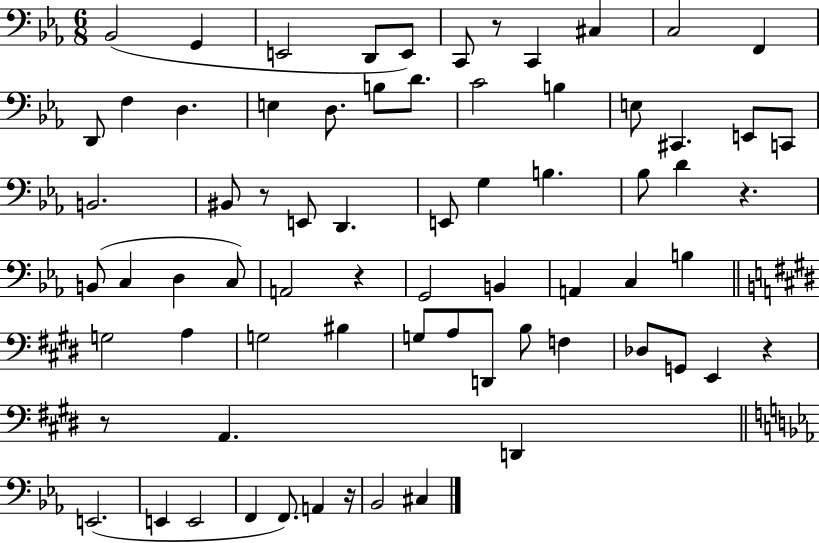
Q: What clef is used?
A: bass